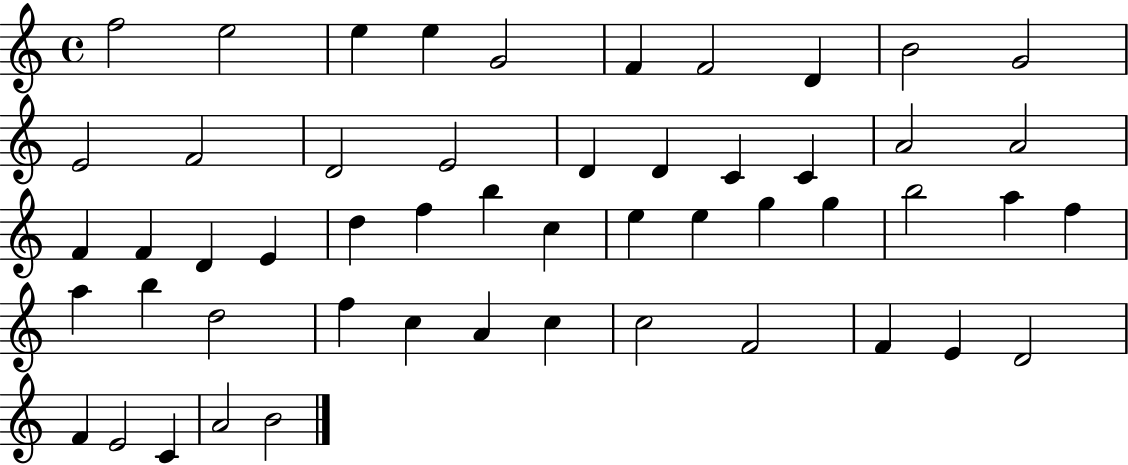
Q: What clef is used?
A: treble